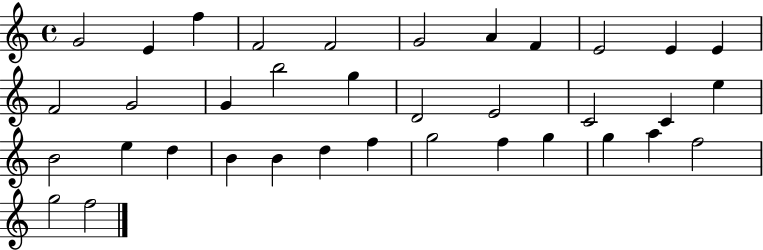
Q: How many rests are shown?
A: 0